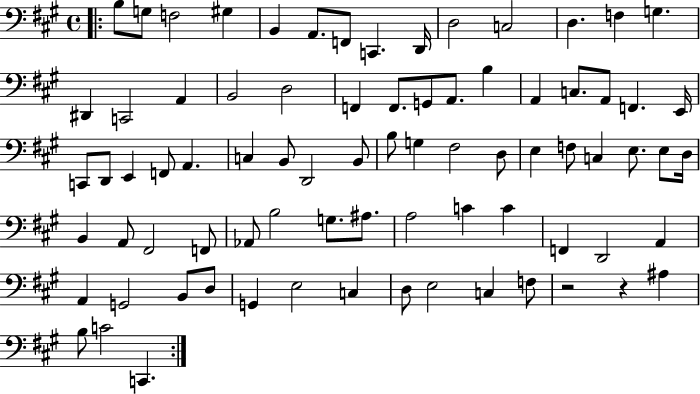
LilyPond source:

{
  \clef bass
  \time 4/4
  \defaultTimeSignature
  \key a \major
  \repeat volta 2 { \bar ".|:" b8 g8 f2 gis4 | b,4 a,8. f,8 c,4. d,16 | d2 c2 | d4. f4 g4. | \break dis,4 c,2 a,4 | b,2 d2 | f,4 f,8. g,8 a,8. b4 | a,4 c8. a,8 f,4. e,16 | \break c,8 d,8 e,4 f,8 a,4. | c4 b,8 d,2 b,8 | b8 g4 fis2 d8 | e4 f8 c4 e8. e8 d16 | \break b,4 a,8 fis,2 f,8 | aes,8 b2 g8. ais8. | a2 c'4 c'4 | f,4 d,2 a,4 | \break a,4 g,2 b,8 d8 | g,4 e2 c4 | d8 e2 c4 f8 | r2 r4 ais4 | \break b8 c'2 c,4. | }
}